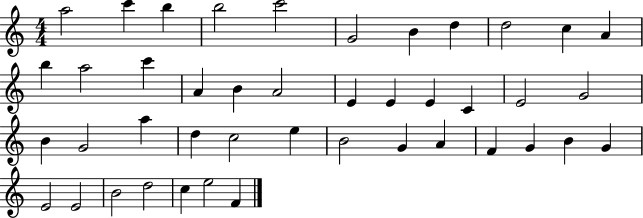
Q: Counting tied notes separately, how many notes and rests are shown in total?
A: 43